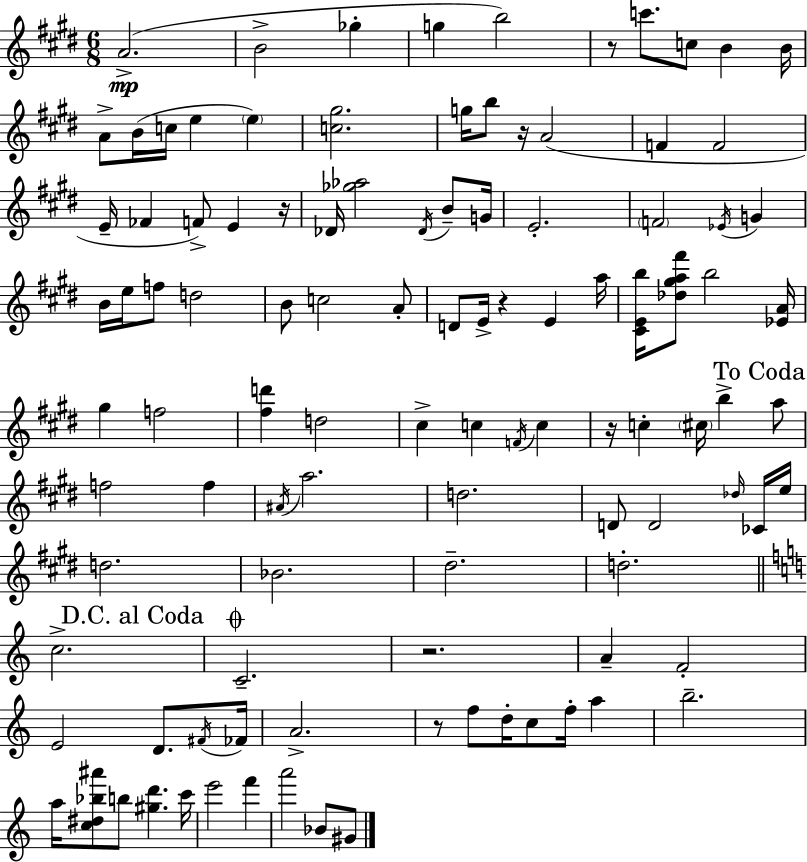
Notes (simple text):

A4/h. B4/h Gb5/q G5/q B5/h R/e C6/e. C5/e B4/q B4/s A4/e B4/s C5/s E5/q E5/q [C5,G#5]/h. G5/s B5/e R/s A4/h F4/q F4/h E4/s Fb4/q F4/e E4/q R/s Db4/s [Gb5,Ab5]/h {Db4/s} B4/e G4/s E4/h. F4/h {Eb4/s} G4/q B4/s E5/s F5/e D5/h B4/e C5/h A4/e D4/e E4/s R/q E4/q A5/s [C#4,E4,B5]/s [Db5,G#5,A5,F#6]/e B5/h [Eb4,A4]/s G#5/q F5/h [F#5,D6]/q D5/h C#5/q C5/q {F4/s} C5/q R/s C5/q C#5/s B5/q A5/e F5/h F5/q {A#4/s} A5/h. D5/h. D4/e D4/h {Db5/s} Cb4/s E5/s D5/h. Bb4/h. D#5/h. D5/h. C5/h. C4/h. R/h. A4/q F4/h E4/h D4/e. {F#4/s} Fb4/s A4/h. R/e F5/e D5/s C5/e F5/s A5/q B5/h. A5/s [C5,D#5,Bb5,A#6]/e B5/e [G#5,D6]/q. C6/s E6/h F6/q A6/h Bb4/e G#4/e